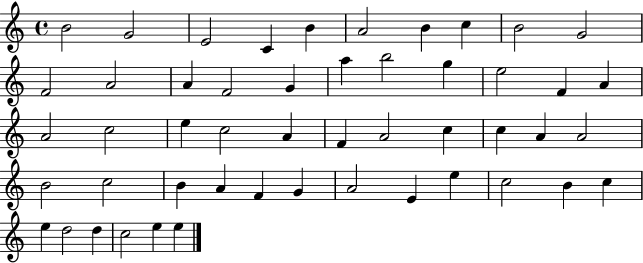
B4/h G4/h E4/h C4/q B4/q A4/h B4/q C5/q B4/h G4/h F4/h A4/h A4/q F4/h G4/q A5/q B5/h G5/q E5/h F4/q A4/q A4/h C5/h E5/q C5/h A4/q F4/q A4/h C5/q C5/q A4/q A4/h B4/h C5/h B4/q A4/q F4/q G4/q A4/h E4/q E5/q C5/h B4/q C5/q E5/q D5/h D5/q C5/h E5/q E5/q